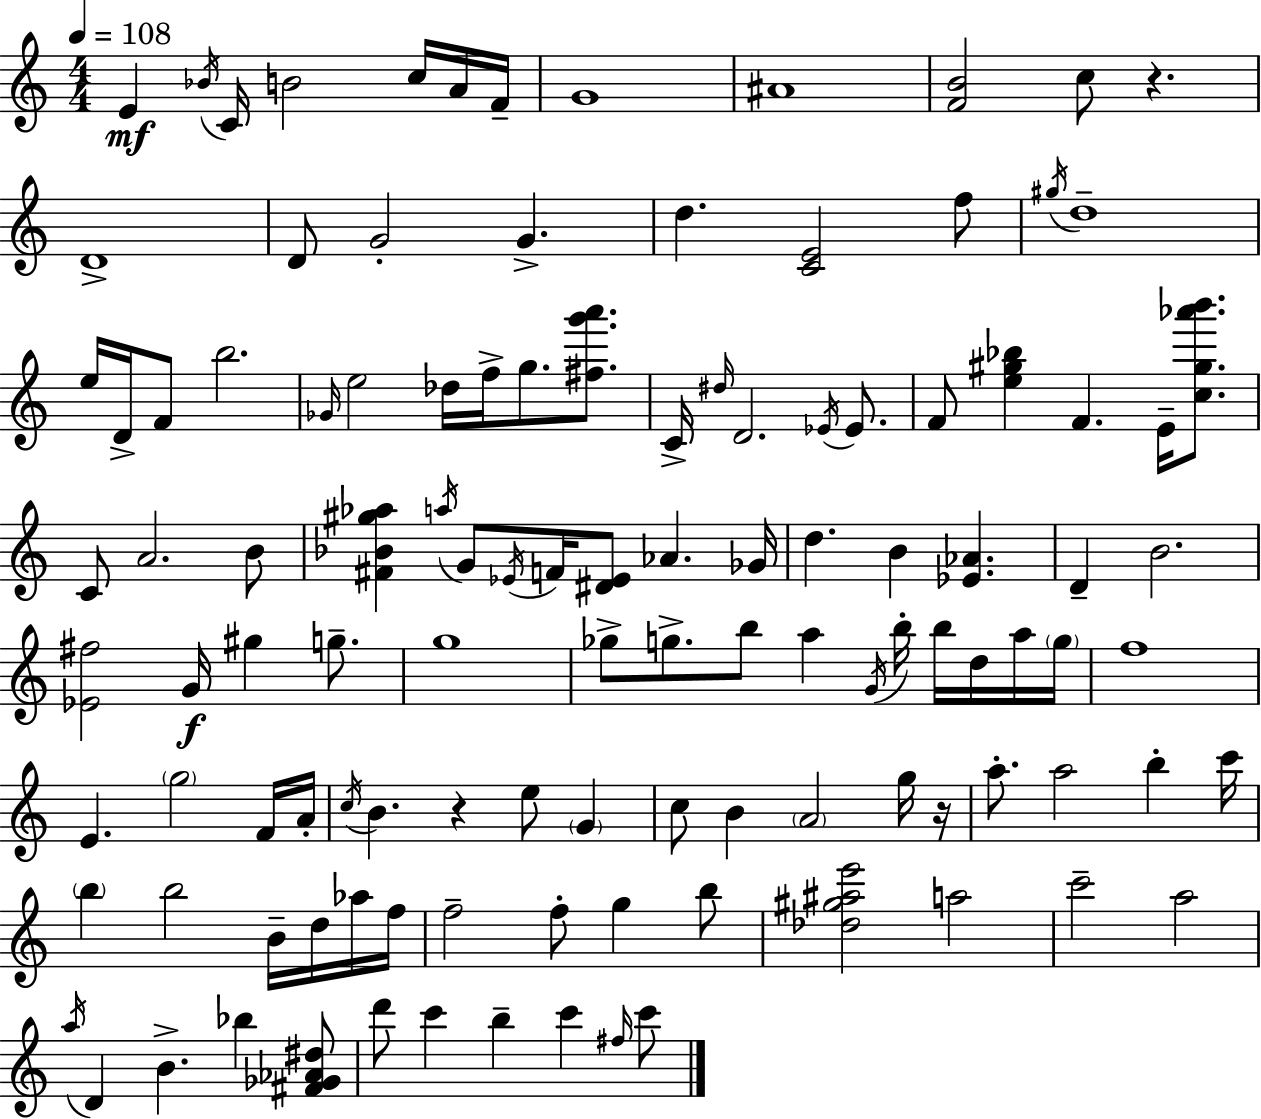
X:1
T:
M:4/4
L:1/8
Q:1/4=108
K:Am
!mf!E2 {/_B/2} C/2 =B4 c/2 A/2 !tenuto!F/2 | G8 | ^A8 | [FB]4 c z3 |
!accent!D8 | D .G4 !accent!G3 | d3 [CE]4 f | {/^g/2} !tenuto!d8 |
e/2 !accent!D/2 F b6 | {_G/2} e4 _d/2 !accent!f/2 =g3/2 [^f=g'a']3/2 | !accent!C/2 {^d/2} =D6 {/_E/2} _E3/2 | F [e^g_b]2 F3 !tenuto!E/2 [c^g_a'=b']3/2 |
C A6 B | [^F_B^g_a]2 {/=a/2} =G {/_E/2} =F/2 [^D_E] _A3 _G/2 | d3 B2 [_E_A]3 | !tenuto!D2 B6 |
[_E^f]4 !f!G/2 ^g2 !tenuto!=g3/2 | g8 | !accent!_g !accent!=g3/2 b a2 {/=G/2} .b/2 b/2 d/2 a/2 =g/2 | f8 |
E3 g4 F/2 .A/2 | {/c/2} B3 z2 e G2 | c B2 A4 g/2 z/2 | .a3/2 a4 .b2 c'/2 |
b2 b4 !tenuto!B/2 d/2 _a/2 f/2 | !tenuto!f4 .f g2 b | [_d^g^ae']4 =a4 | !tenuto!c'4 a4 |
{/a/2} D2 !accent!B3 _b2 [^F_G_A^d] | d' c'2 !tenuto!b2 c'2 {^f/2} c' |]